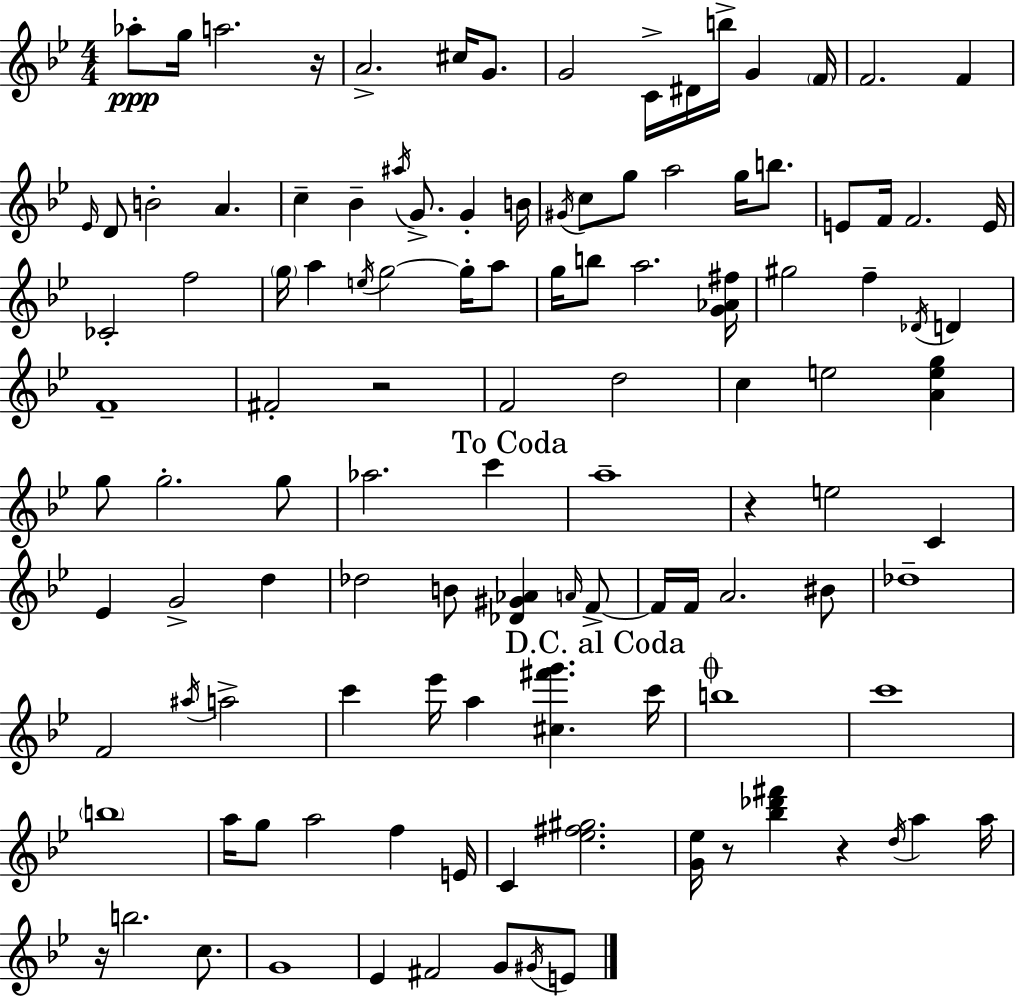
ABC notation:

X:1
T:
M:4/4
L:1/8
K:Gm
!ppp!._a g/2 =a6 z/2 | !accent!A6 ^c/2 G3/2 | G4 !accent!C/2 ^D/2 !accent!=b/2 G2 F/2 | F6 F2 |
{E/2} D .=B4 A3 | !tenuto!c2 !tenuto!B2 {/^a/2} !accent!G3/2 .G2 =B/2 | {/^G/2} c =g a4 =g/2 =b3/2 | =E F/2 F6 =E/2 |
._C4 f4 | g/2 a2 {/=e/2} g4- .g/2 a | g/2 =b a6 [G_A^f]/2 | ^g4 !tenuto!f2 {/_D/2} =D2 |
!tenuto!F8 | .^F4 z4 | F4 d4 | c2 =e4 [A=eg]2 |
g .g6 g | _a6 c'2 "^To Coda"| !tenuto!a8 | z2 =e4 C2 |
E2 !accent!G4 d2 | _d4 =B [_D^G_A]2 {=A/2} !accent!F- | F/2 F/2 A6 ^B | !tenuto!_d8 |
F4 {/^a/2} !accent!=a4 | c'2 e'/2 a2 [^c^f'g']3 =c'/2 "^D.C. al Coda"| !coda!=b8 | c'8 |
=b8 | a/2 g a4 f2 =E/2 | C2 [e^f^g]6 | [Ge]/2 z [b_d'^f']2 z2 {/=d/2} a2 a/2 |
z/2 =b6 c3/2 | G8 | E2 ^F4 G {/^G/2} =E |]